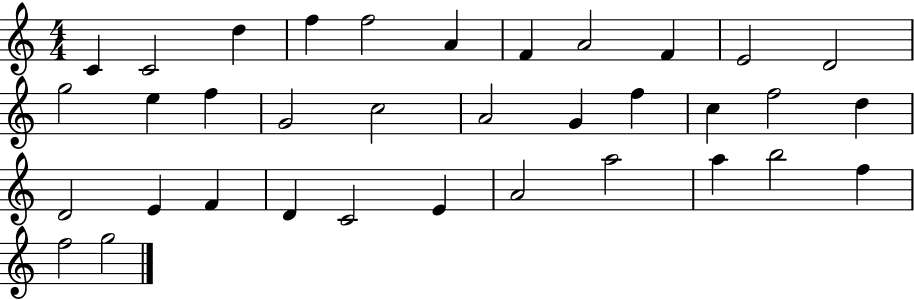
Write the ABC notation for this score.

X:1
T:
M:4/4
L:1/8
K:C
C2 C4 d2 | f2 f4 A2 | F2 A4 F2 | E4 D4 |
g4 e2 f2 | G4 c4 | A4 G2 f2 | c2 f4 d2 |
D4 E2 F2 | D2 C4 E2 | A4 a4 | a2 b4 f2 |
f4 g4 |]